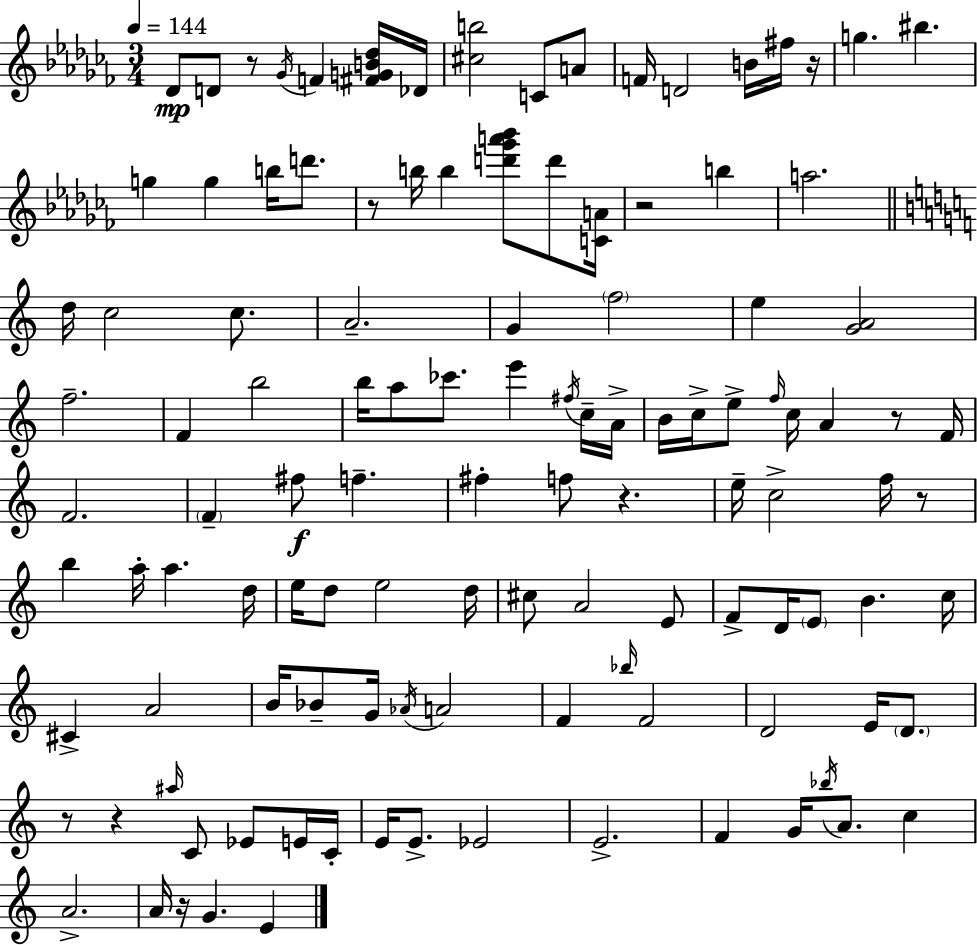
X:1
T:
M:3/4
L:1/8
Q:1/4=144
K:Abm
!mp!D =D z {/G/2} =F2 [^F=G=B_d]/2 _D/2 | [^c=b]4 =C =A | =F/2 =D4 =B/2 ^f/2 z/2 | =g3 ^b3 |
=g2 =g2 =b/2 =d'3/2 | z =b/2 =b2 [=d'g'=a'_b'] =d' [=C=A]/2 | z4 =b2 | =a6 ||
K:C
d/2 c4 c3/2 | !tenuto!A6 | G2 f4 | e2 [GA]4 |
!tenuto!f6 | F2 b4 | b/2 a _c'3/2 e'2 {/^f/2} !tenuto!=c/2 !accent!A/2 | B/2 !accent!c/2 !accent!e {f/2} c/2 A2 z F/2 |
F6 | !tenuto!F2 !f!^f !tenuto!=f3 | .^f2 =f z3 | !tenuto!e/2 !accent!c4 f/2 z |
b2 .a/2 a3 d/2 | e/2 d e4 d/2 | ^c A4 E | !accent!F D/2 E B3 c/2 |
!accent!^C2 A4 | B/2 !tenuto!_B G/2 {/_A/2} =A4 | F2 {_b/2} F4 | D4 E/2 D3/2 |
z z2 {^a/2} C _E =E/2 .C/2 | E/2 !accent!E3/2 _E4 | !accent!E6 | F2 G/2 {/_b/2} A3/2 c2 |
!accent!A6 | A/2 z/2 G3 E2 |]